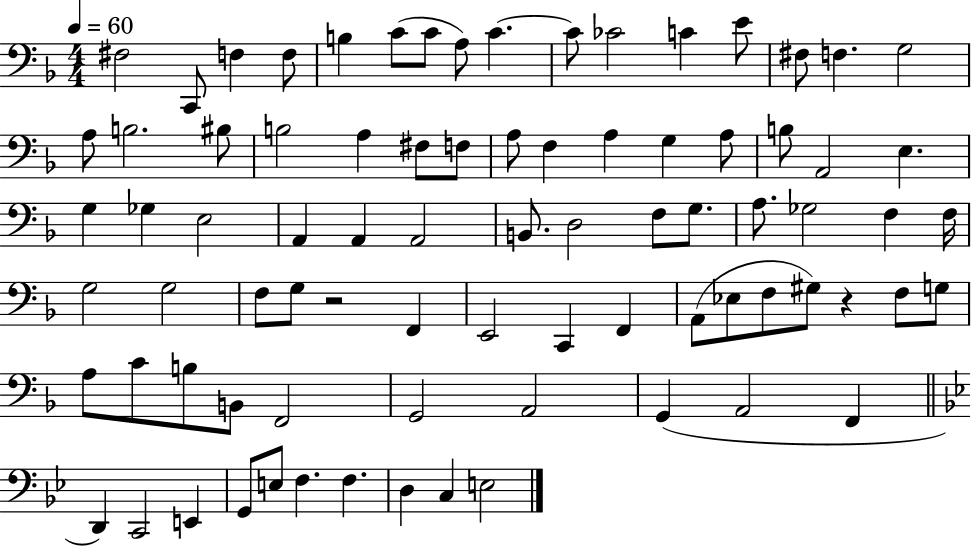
F#3/h C2/e F3/q F3/e B3/q C4/e C4/e A3/e C4/q. C4/e Cb4/h C4/q E4/e F#3/e F3/q. G3/h A3/e B3/h. B#3/e B3/h A3/q F#3/e F3/e A3/e F3/q A3/q G3/q A3/e B3/e A2/h E3/q. G3/q Gb3/q E3/h A2/q A2/q A2/h B2/e. D3/h F3/e G3/e. A3/e. Gb3/h F3/q F3/s G3/h G3/h F3/e G3/e R/h F2/q E2/h C2/q F2/q A2/e Eb3/e F3/e G#3/e R/q F3/e G3/e A3/e C4/e B3/e B2/e F2/h G2/h A2/h G2/q A2/h F2/q D2/q C2/h E2/q G2/e E3/e F3/q. F3/q. D3/q C3/q E3/h